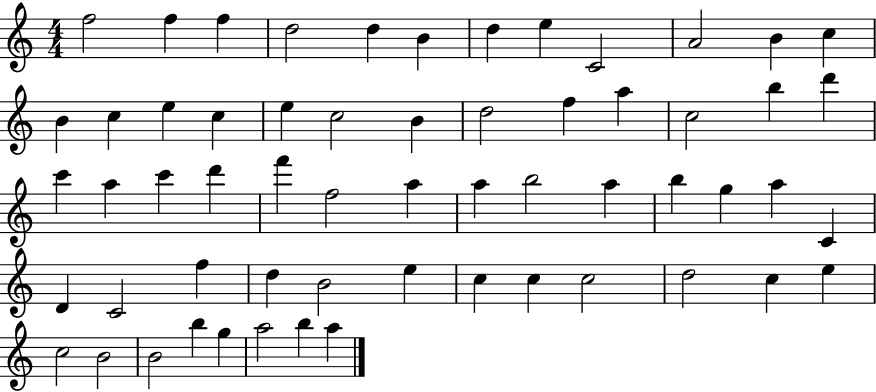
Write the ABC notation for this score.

X:1
T:
M:4/4
L:1/8
K:C
f4 f2 f2 | d4 d2 B2 | d2 e2 C4 | A4 B2 c2 |
B2 c2 e2 c2 | e2 c4 B2 | d4 f2 a2 | c4 b2 d'2 |
c'2 a2 c'2 d'2 | f'2 f4 a2 | a2 b4 a2 | b2 g2 a2 C2 |
D2 C4 f2 | d2 B4 e2 | c2 c2 c4 | d4 c2 e2 |
c4 B4 | B4 b2 g2 | a4 b2 a2 |]